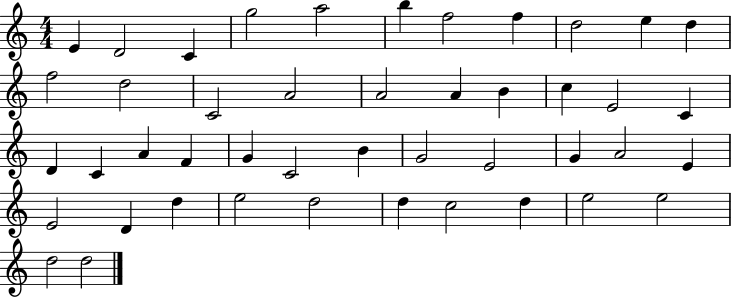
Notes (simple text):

E4/q D4/h C4/q G5/h A5/h B5/q F5/h F5/q D5/h E5/q D5/q F5/h D5/h C4/h A4/h A4/h A4/q B4/q C5/q E4/h C4/q D4/q C4/q A4/q F4/q G4/q C4/h B4/q G4/h E4/h G4/q A4/h E4/q E4/h D4/q D5/q E5/h D5/h D5/q C5/h D5/q E5/h E5/h D5/h D5/h